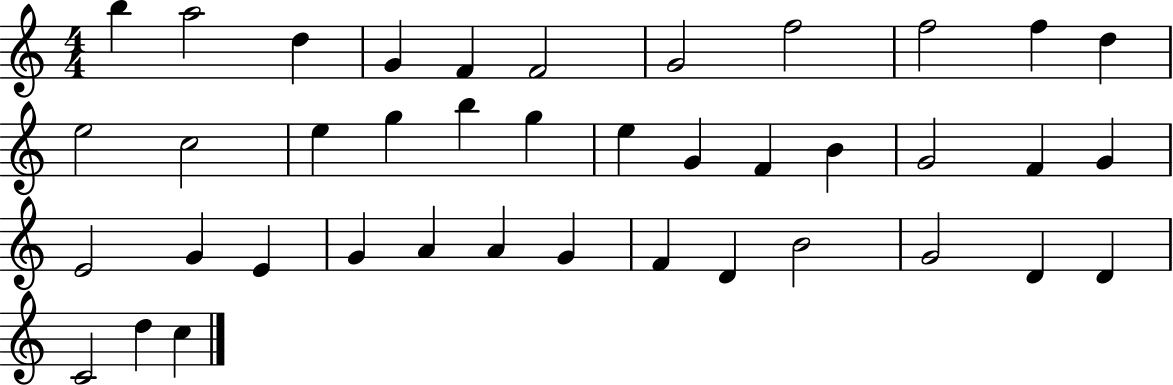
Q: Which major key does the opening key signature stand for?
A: C major